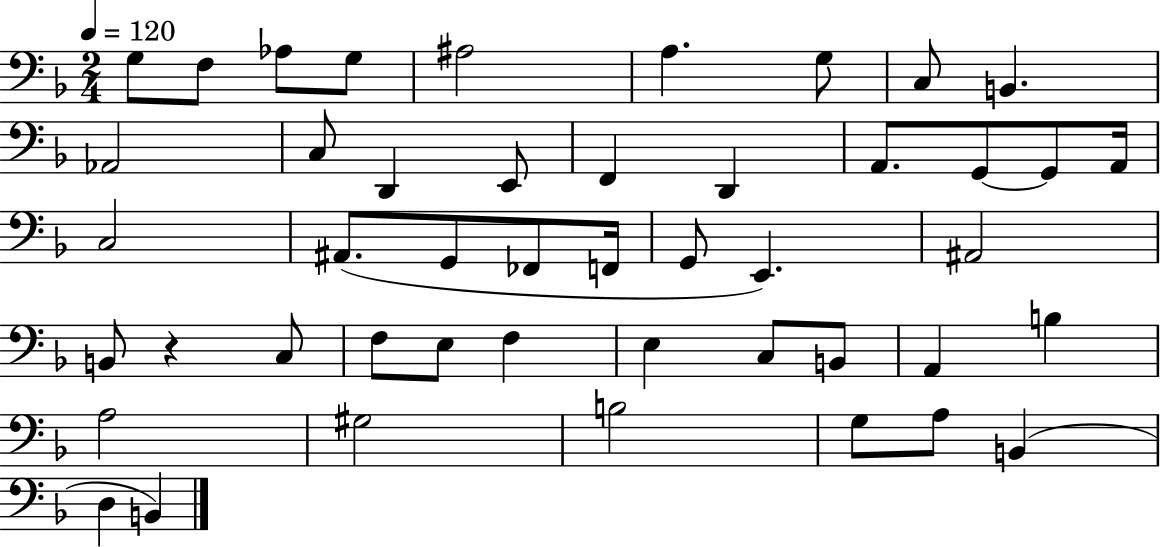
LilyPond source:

{
  \clef bass
  \numericTimeSignature
  \time 2/4
  \key f \major
  \tempo 4 = 120
  g8 f8 aes8 g8 | ais2 | a4. g8 | c8 b,4. | \break aes,2 | c8 d,4 e,8 | f,4 d,4 | a,8. g,8~ g,8 a,16 | \break c2 | ais,8.( g,8 fes,8 f,16 | g,8 e,4.) | ais,2 | \break b,8 r4 c8 | f8 e8 f4 | e4 c8 b,8 | a,4 b4 | \break a2 | gis2 | b2 | g8 a8 b,4( | \break d4 b,4) | \bar "|."
}